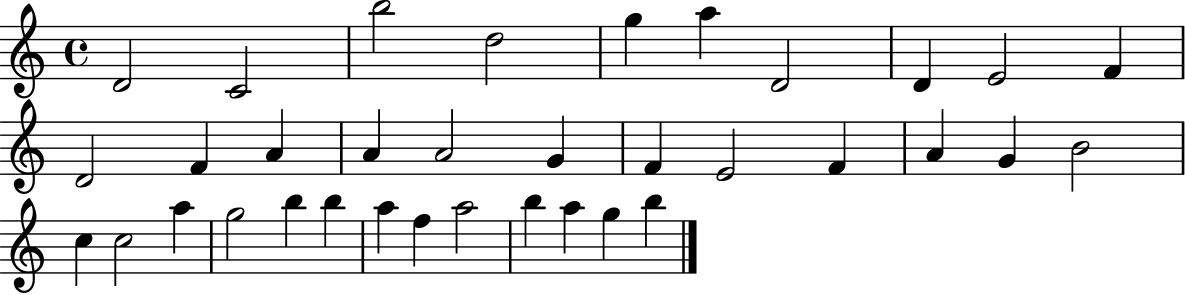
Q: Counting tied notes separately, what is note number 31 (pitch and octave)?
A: A5